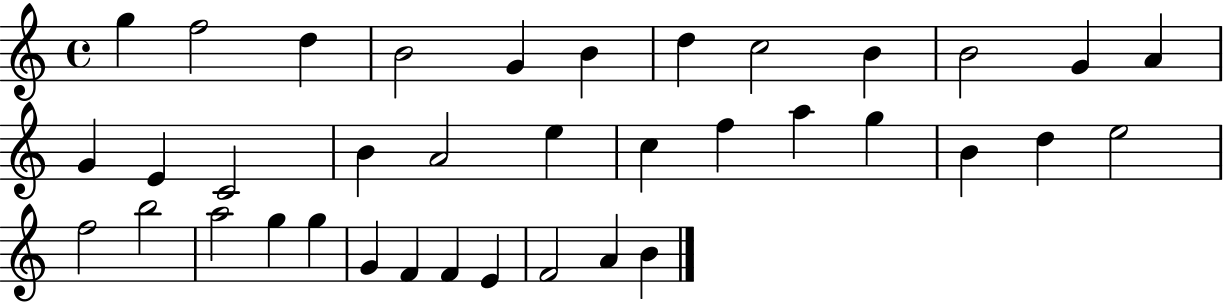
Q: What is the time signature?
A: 4/4